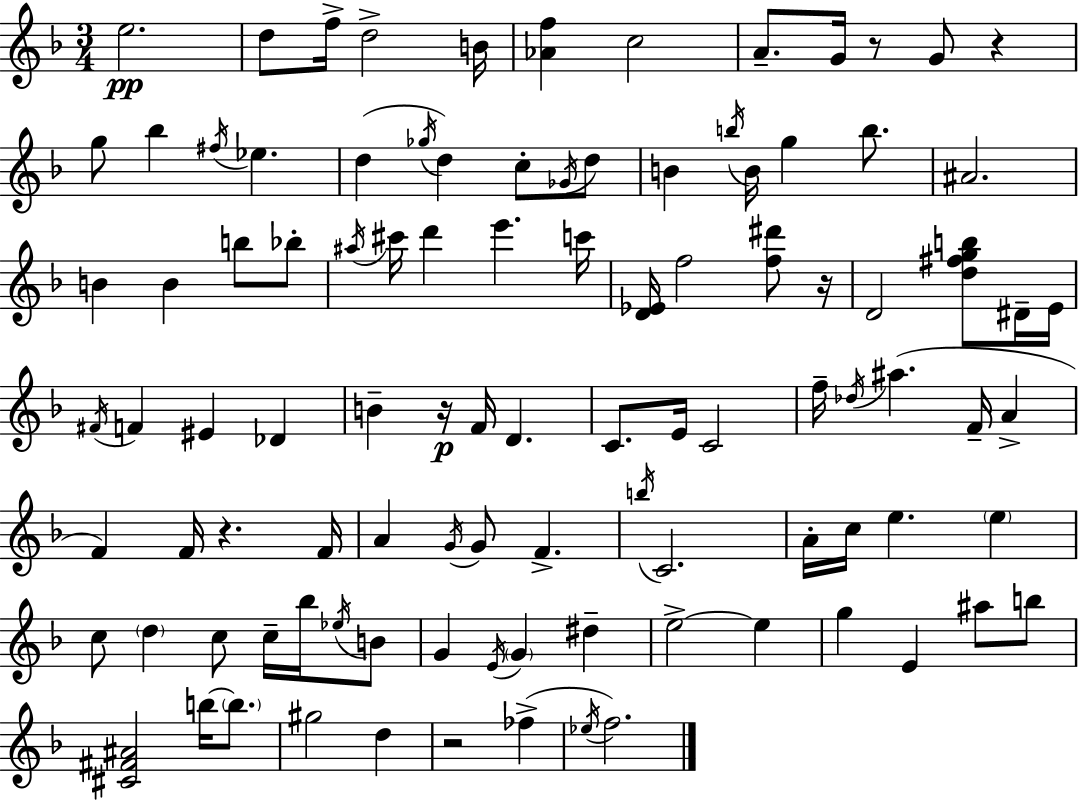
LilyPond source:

{
  \clef treble
  \numericTimeSignature
  \time 3/4
  \key f \major
  e''2.\pp | d''8 f''16-> d''2-> b'16 | <aes' f''>4 c''2 | a'8.-- g'16 r8 g'8 r4 | \break g''8 bes''4 \acciaccatura { fis''16 } ees''4. | d''4( \acciaccatura { ges''16 } d''4) c''8-. \acciaccatura { ges'16 } d''8 | b'4 \acciaccatura { b''16 } b'16 g''4 b''8. | ais'2. | \break b'4 b'4 b''8 bes''8-. | \acciaccatura { ais''16 } cis'''16 d'''4 e'''4. c'''16 | <d' ees'>16 f''2 <f'' dis'''>8 r16 | d'2 <d'' fis'' g'' b''>8 dis'16-- e'16 | \break \acciaccatura { fis'16 } f'4 eis'4 des'4 | b'4-- r16\p f'16 d'4. | c'8. e'16 c'2 | f''16-- \acciaccatura { des''16 }( ais''4. f'16-- a'4-> | \break f'4) f'16 r4. f'16 | a'4 \acciaccatura { g'16 } g'8 f'4.-> | \acciaccatura { b''16 } c'2. | a'16-. c''16 e''4. \parenthesize e''4 | \break c''8 \parenthesize d''4 c''8 c''16-- bes''16 \acciaccatura { ees''16 } b'8 | g'4 \acciaccatura { e'16 } \parenthesize g'4 dis''4-- | e''2->~ e''4 | g''4 e'4 ais''8 b''8 | \break <cis' fis' ais'>2 b''16~ \parenthesize b''8. | gis''2 d''4 | r2 fes''4->( | \acciaccatura { ees''16 } f''2.) | \break \bar "|."
}